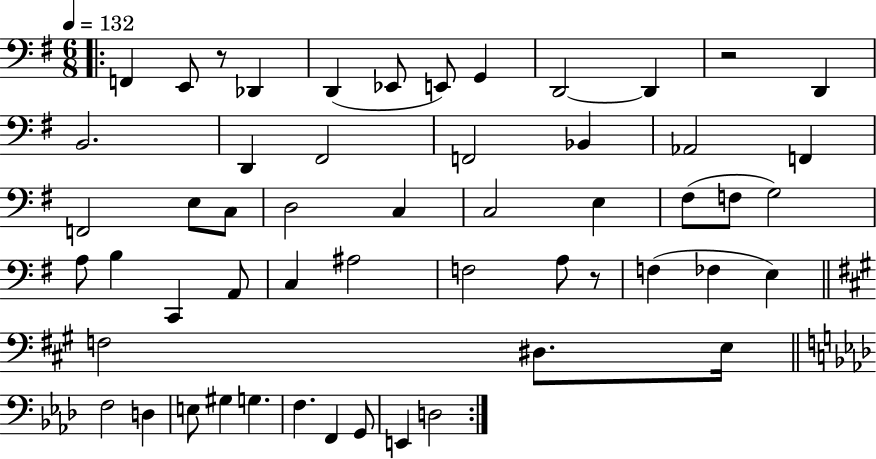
{
  \clef bass
  \numericTimeSignature
  \time 6/8
  \key g \major
  \tempo 4 = 132
  \repeat volta 2 { \bar ".|:" f,4 e,8 r8 des,4 | d,4( ees,8 e,8) g,4 | d,2~ d,4 | r2 d,4 | \break b,2. | d,4 fis,2 | f,2 bes,4 | aes,2 f,4 | \break f,2 e8 c8 | d2 c4 | c2 e4 | fis8( f8 g2) | \break a8 b4 c,4 a,8 | c4 ais2 | f2 a8 r8 | f4( fes4 e4) | \break \bar "||" \break \key a \major f2 dis8. e16 | \bar "||" \break \key aes \major f2 d4 | e8 gis4 g4. | f4. f,4 g,8 | e,4 d2 | \break }
}